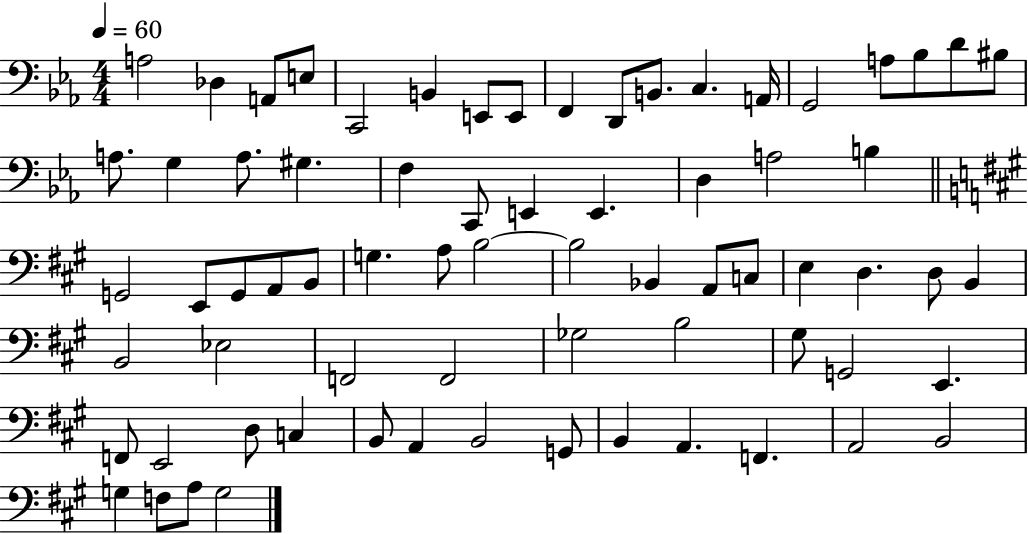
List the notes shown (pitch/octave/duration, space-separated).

A3/h Db3/q A2/e E3/e C2/h B2/q E2/e E2/e F2/q D2/e B2/e. C3/q. A2/s G2/h A3/e Bb3/e D4/e B#3/e A3/e. G3/q A3/e. G#3/q. F3/q C2/e E2/q E2/q. D3/q A3/h B3/q G2/h E2/e G2/e A2/e B2/e G3/q. A3/e B3/h B3/h Bb2/q A2/e C3/e E3/q D3/q. D3/e B2/q B2/h Eb3/h F2/h F2/h Gb3/h B3/h G#3/e G2/h E2/q. F2/e E2/h D3/e C3/q B2/e A2/q B2/h G2/e B2/q A2/q. F2/q. A2/h B2/h G3/q F3/e A3/e G3/h